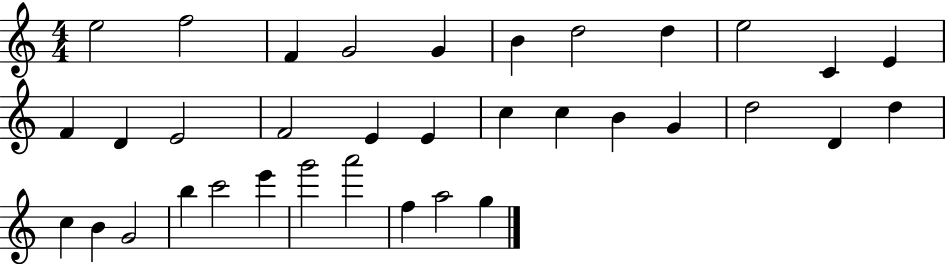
E5/h F5/h F4/q G4/h G4/q B4/q D5/h D5/q E5/h C4/q E4/q F4/q D4/q E4/h F4/h E4/q E4/q C5/q C5/q B4/q G4/q D5/h D4/q D5/q C5/q B4/q G4/h B5/q C6/h E6/q G6/h A6/h F5/q A5/h G5/q